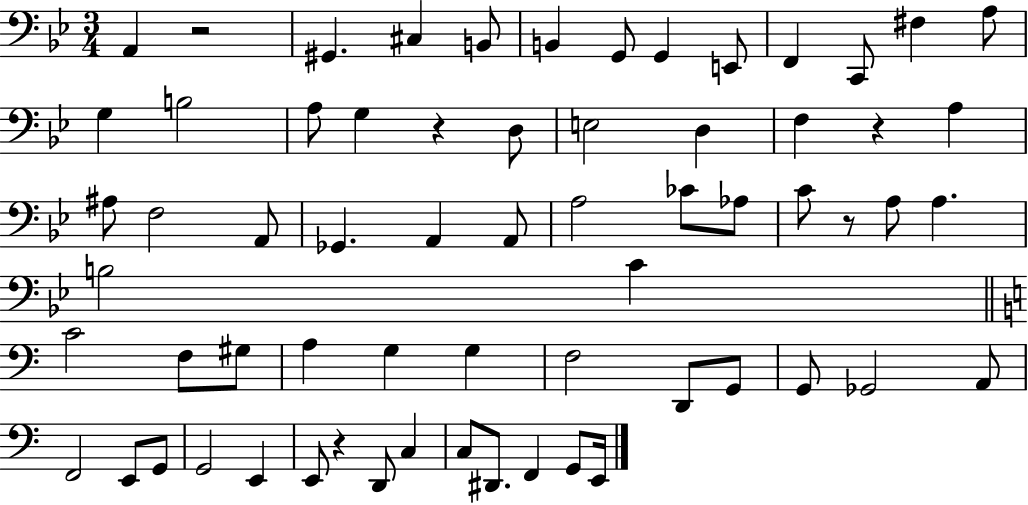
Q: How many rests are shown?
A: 5